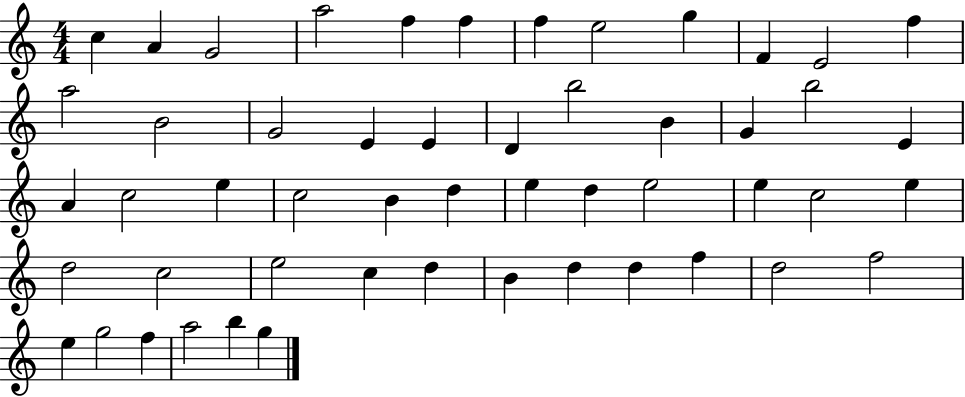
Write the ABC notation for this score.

X:1
T:
M:4/4
L:1/8
K:C
c2 A2 G4 | a4 f2 f2 | f2 e4 g2 | F2 E4 f2 |
a4 B4 | G4 E2 E2 | D2 b4 B2 | G2 b4 E2 |
A2 c4 e2 | c4 B2 d2 | e2 d2 e4 | e2 c4 e2 |
d4 c4 | e4 c2 d2 | B2 d2 d2 f2 | d4 f4 |
e2 g4 f2 | a4 b2 g2 |]